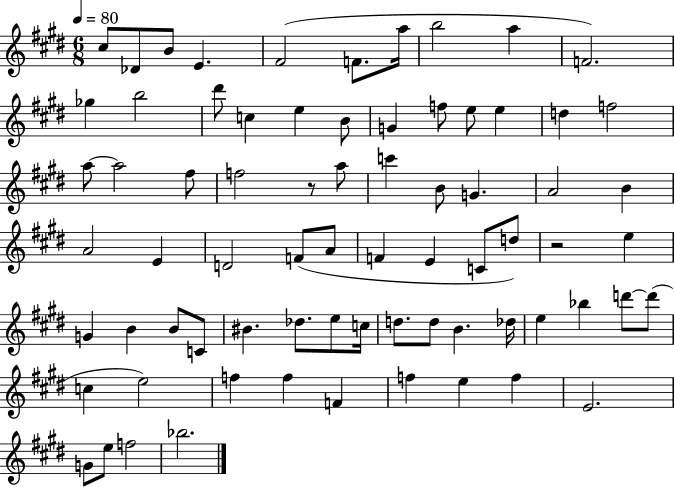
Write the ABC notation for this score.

X:1
T:
M:6/8
L:1/8
Q:1/4=80
K:E
c _D B E3 | (F4 =F3/2 a/2 | b4 a2 | =F6) |
_g2 b4 | d' =c2 e2 B | =G2 =f e e2 | =d2 =f4 |
a- a4 f | =f4 z a | =c'2 B =G3 | A4 B2 |
A4 E2 | =D4 (=F A | =F2 E2 =C =d) | z4 e2 |
=G2 B2 B =C | ^B3 _d3/2 e =c/2 | =d3/2 =d B3 _d/2 | e2 _b2 =d'- (=d' |
=c2 e4) | =f2 =f2 =F2 | =f2 e2 =f2 | E6 |
=G e =f4 | _b6 |]